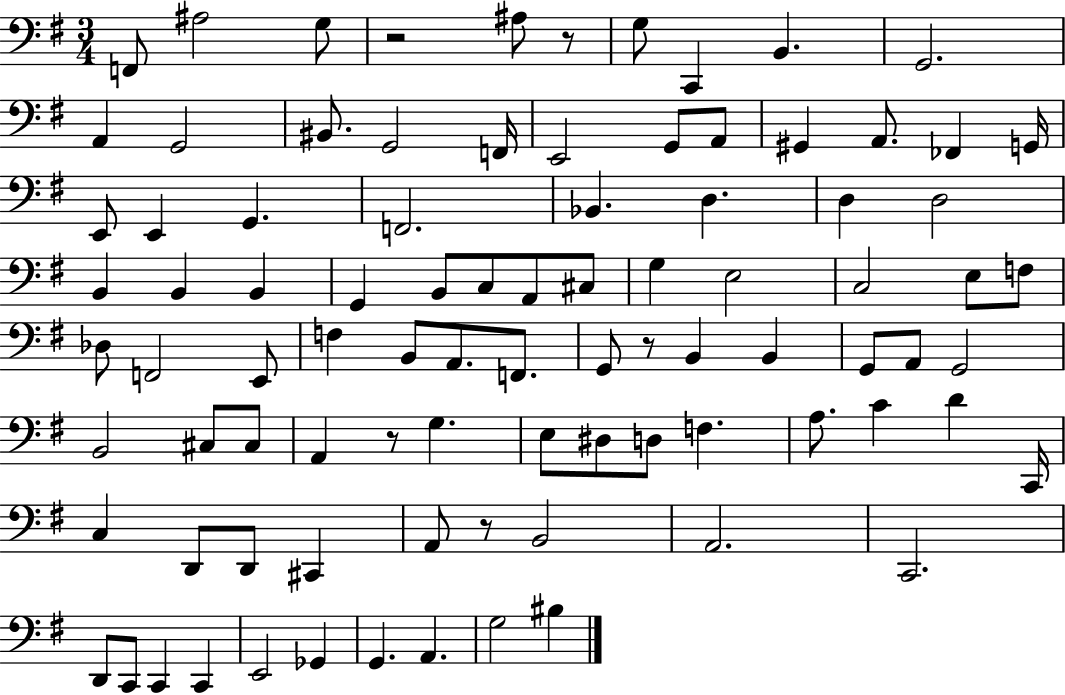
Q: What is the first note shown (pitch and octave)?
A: F2